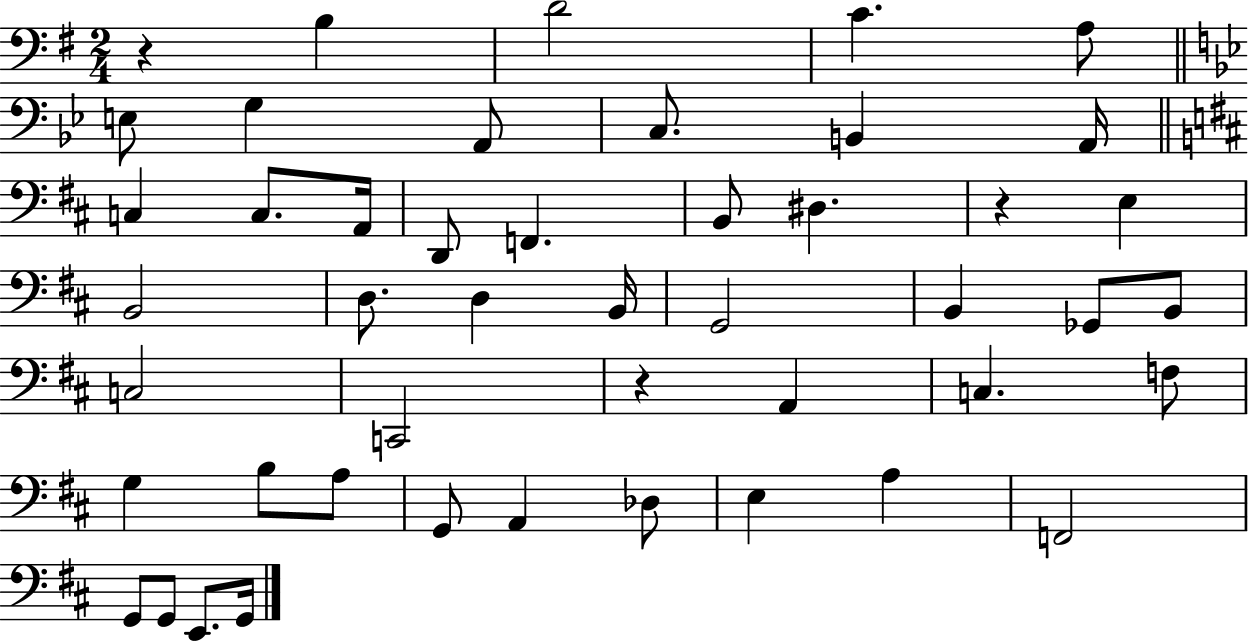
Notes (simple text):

R/q B3/q D4/h C4/q. A3/e E3/e G3/q A2/e C3/e. B2/q A2/s C3/q C3/e. A2/s D2/e F2/q. B2/e D#3/q. R/q E3/q B2/h D3/e. D3/q B2/s G2/h B2/q Gb2/e B2/e C3/h C2/h R/q A2/q C3/q. F3/e G3/q B3/e A3/e G2/e A2/q Db3/e E3/q A3/q F2/h G2/e G2/e E2/e. G2/s